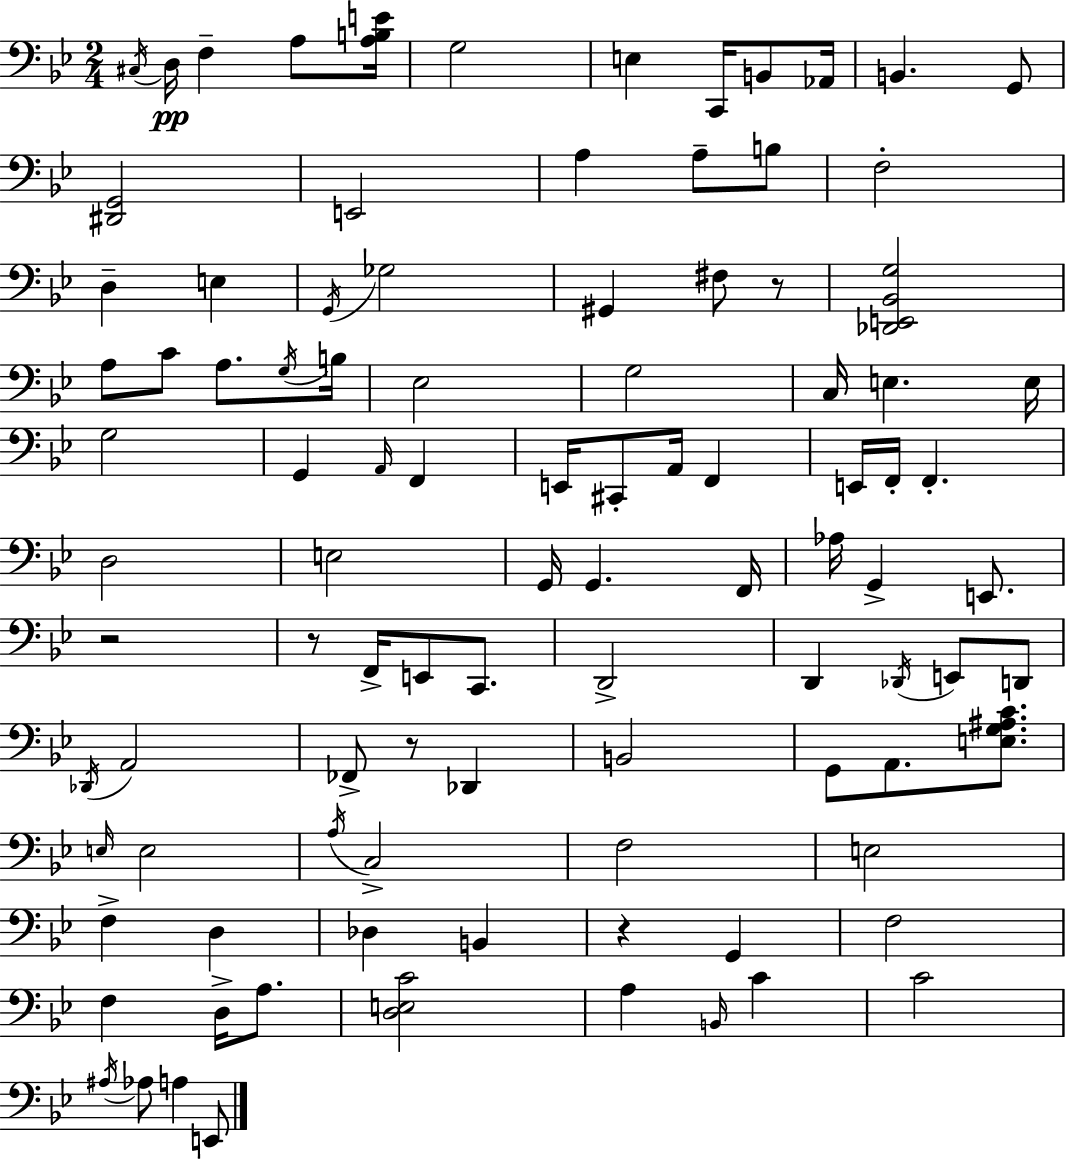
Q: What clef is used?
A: bass